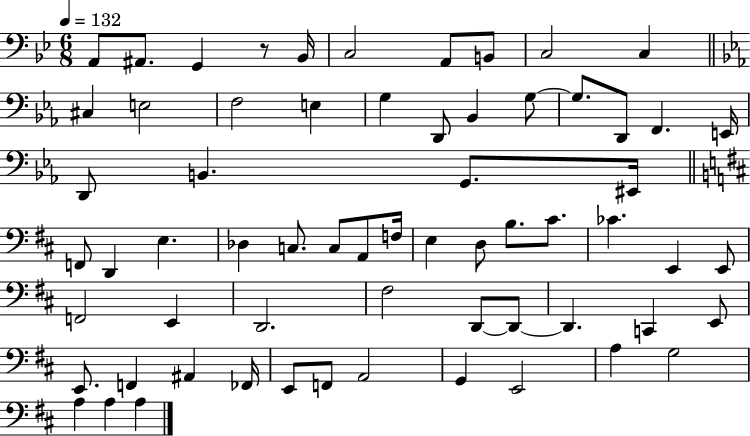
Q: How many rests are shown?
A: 1